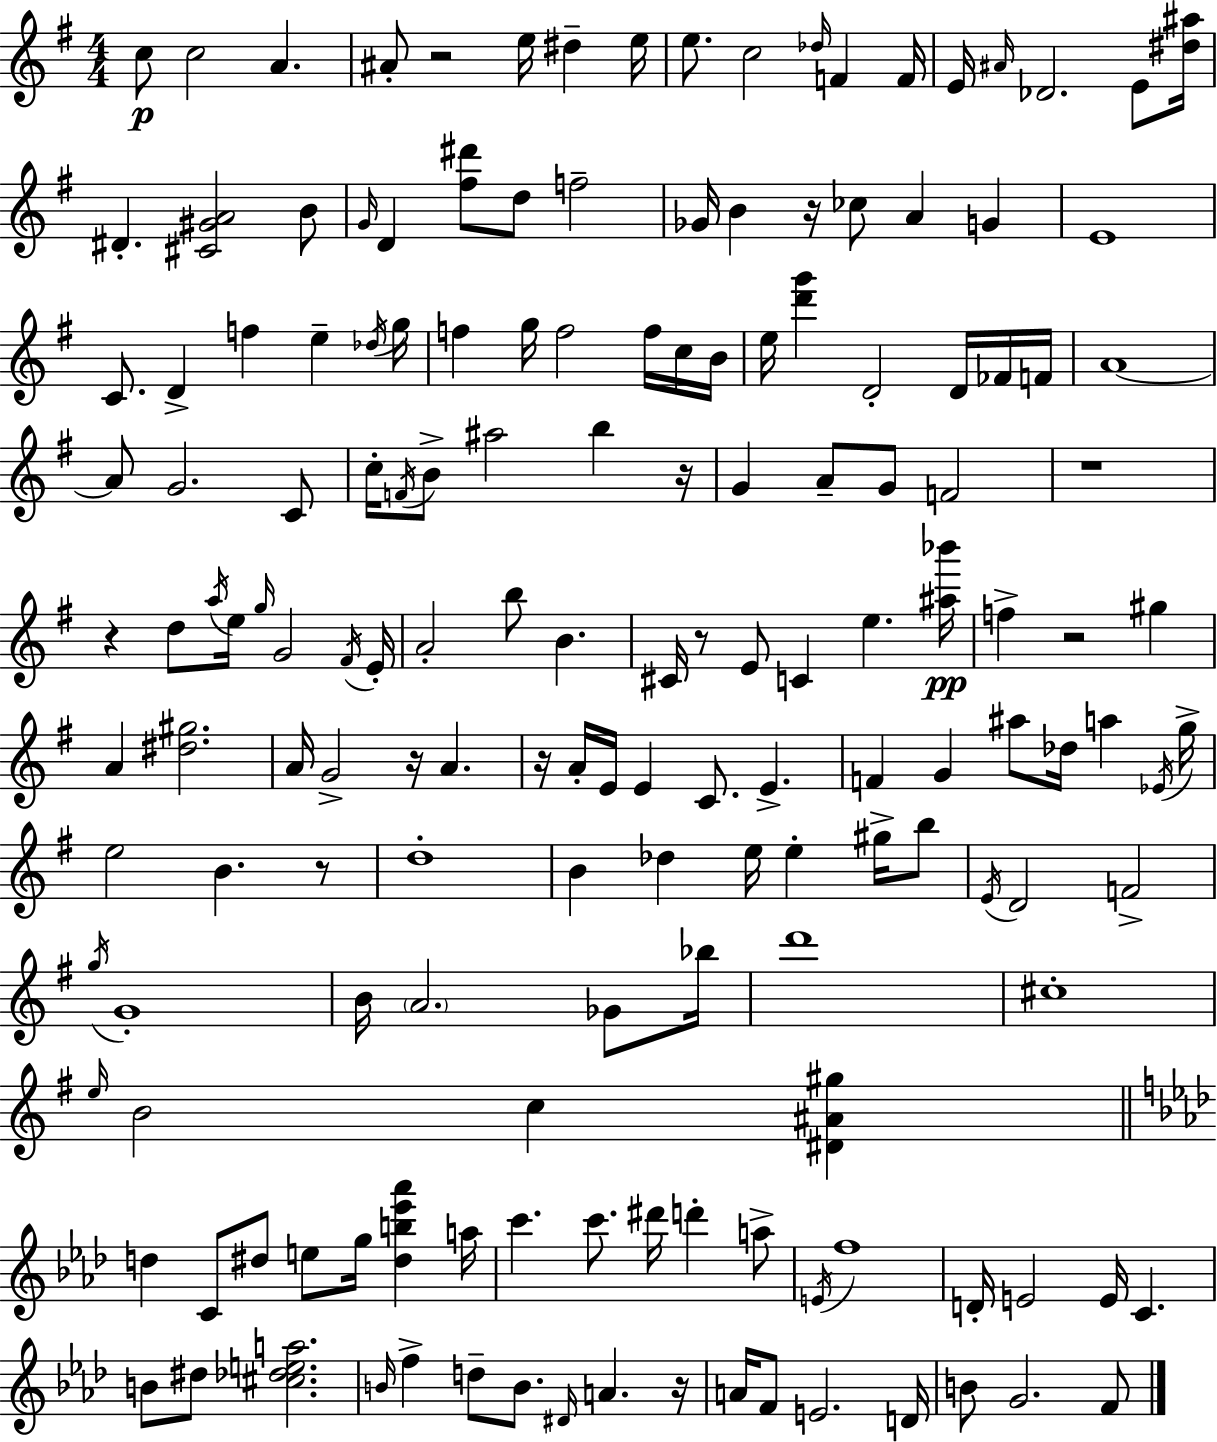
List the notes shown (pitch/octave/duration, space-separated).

C5/e C5/h A4/q. A#4/e R/h E5/s D#5/q E5/s E5/e. C5/h {Db5/s} F4/q F4/s E4/s {A#4/s} Db4/h. E4/e [D#5,A#5]/s D#4/q. [C#4,G#4,A4]/h B4/e {G4/s} D4/q [F#5,D#6]/e D5/e F5/h Gb4/s B4/q R/s Cb5/e A4/q G4/q E4/w C4/e. D4/q F5/q E5/q {Db5/s} G5/s F5/q G5/s F5/h F5/s C5/s B4/s E5/s [D6,G6]/q D4/h D4/s Fb4/s F4/s A4/w A4/e G4/h. C4/e C5/s {F4/s} B4/e A#5/h B5/q R/s G4/q A4/e G4/e F4/h R/w R/q D5/e {A5/s} E5/s {G5/s} G4/h {F#4/s} E4/s A4/h B5/e B4/q. C#4/s R/e E4/e C4/q E5/q. [A#5,Bb6]/s F5/q R/h G#5/q A4/q [D#5,G#5]/h. A4/s G4/h R/s A4/q. R/s A4/s E4/s E4/q C4/e. E4/q. F4/q G4/q A#5/e Db5/s A5/q {Eb4/s} G5/s E5/h B4/q. R/e D5/w B4/q Db5/q E5/s E5/q G#5/s B5/e {E4/s} D4/h F4/h {G5/s} G4/w B4/s A4/h. Gb4/e Bb5/s D6/w C#5/w {E5/s} B4/h C5/q [D#4,A#4,G#5]/q D5/q C4/e D#5/e E5/e G5/s [D#5,B5,Eb6,Ab6]/q A5/s C6/q. C6/e. D#6/s D6/q A5/e {E4/s} F5/w D4/s E4/h E4/s C4/q. B4/e D#5/e [C#5,Db5,E5,A5]/h. {B4/s} F5/q D5/e B4/e. {D#4/s} A4/q. R/s A4/s F4/e E4/h. D4/s B4/e G4/h. F4/e